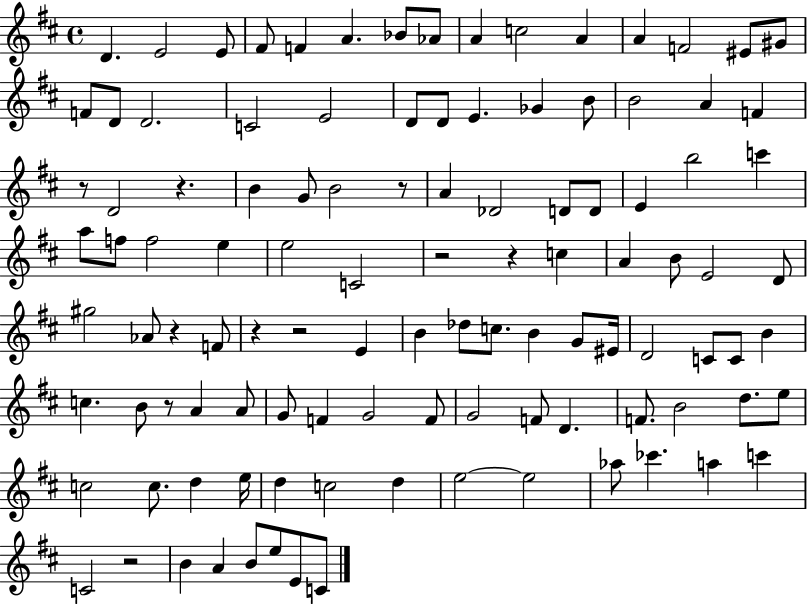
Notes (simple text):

D4/q. E4/h E4/e F#4/e F4/q A4/q. Bb4/e Ab4/e A4/q C5/h A4/q A4/q F4/h E#4/e G#4/e F4/e D4/e D4/h. C4/h E4/h D4/e D4/e E4/q. Gb4/q B4/e B4/h A4/q F4/q R/e D4/h R/q. B4/q G4/e B4/h R/e A4/q Db4/h D4/e D4/e E4/q B5/h C6/q A5/e F5/e F5/h E5/q E5/h C4/h R/h R/q C5/q A4/q B4/e E4/h D4/e G#5/h Ab4/e R/q F4/e R/q R/h E4/q B4/q Db5/e C5/e. B4/q G4/e E#4/s D4/h C4/e C4/e B4/q C5/q. B4/e R/e A4/q A4/e G4/e F4/q G4/h F4/e G4/h F4/e D4/q. F4/e. B4/h D5/e. E5/e C5/h C5/e. D5/q E5/s D5/q C5/h D5/q E5/h E5/h Ab5/e Cb6/q. A5/q C6/q C4/h R/h B4/q A4/q B4/e E5/e E4/e C4/e